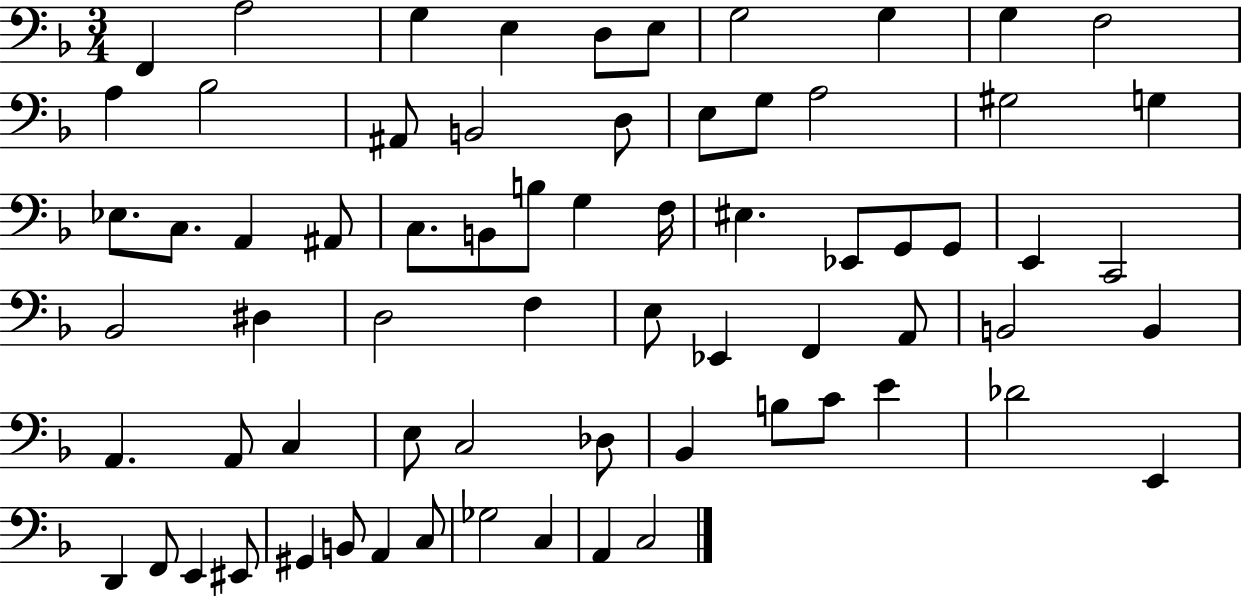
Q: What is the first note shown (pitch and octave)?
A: F2